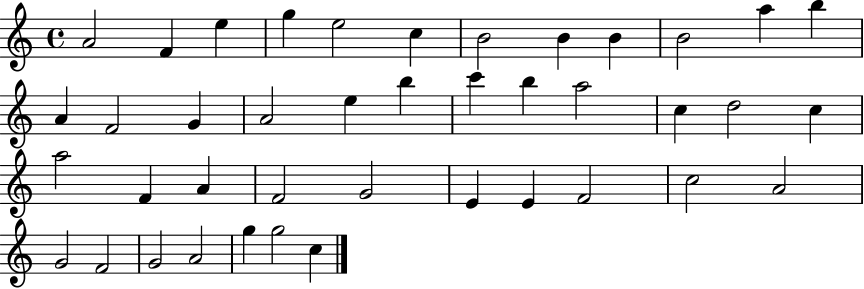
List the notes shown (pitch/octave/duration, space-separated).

A4/h F4/q E5/q G5/q E5/h C5/q B4/h B4/q B4/q B4/h A5/q B5/q A4/q F4/h G4/q A4/h E5/q B5/q C6/q B5/q A5/h C5/q D5/h C5/q A5/h F4/q A4/q F4/h G4/h E4/q E4/q F4/h C5/h A4/h G4/h F4/h G4/h A4/h G5/q G5/h C5/q